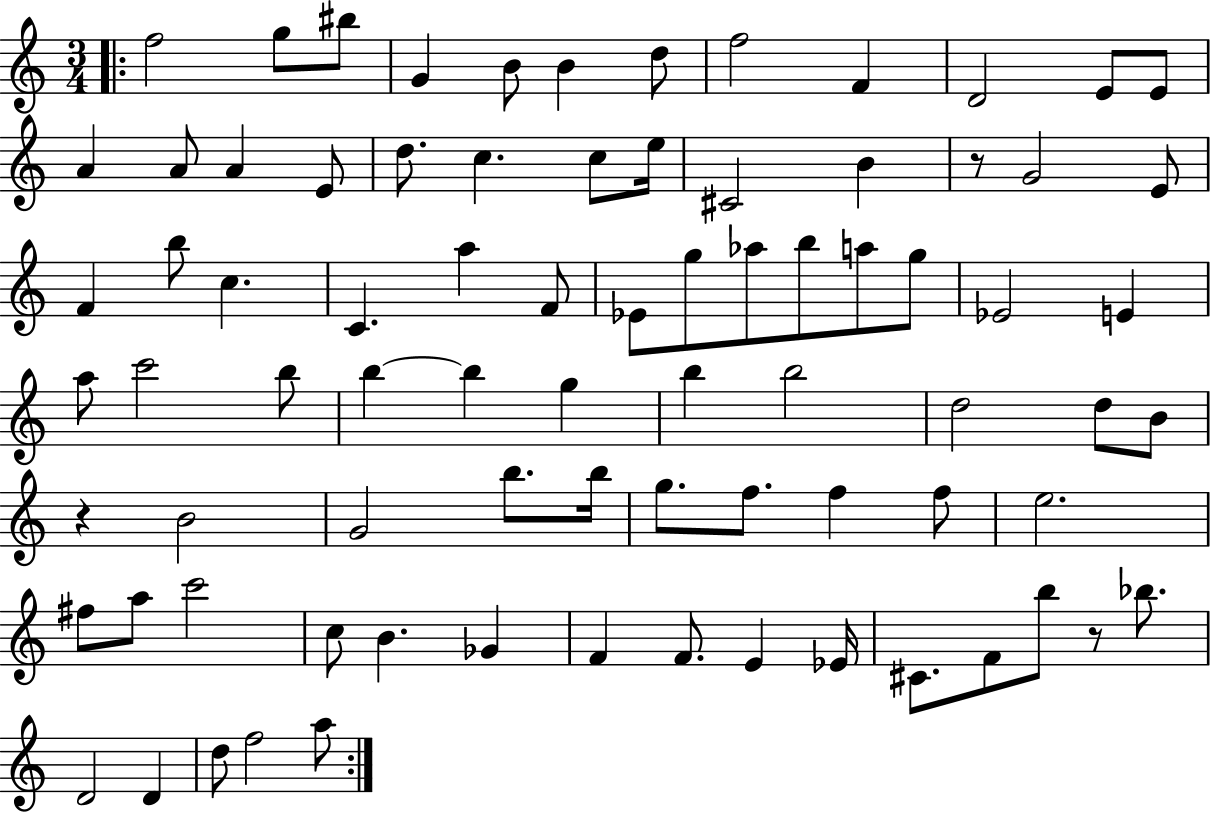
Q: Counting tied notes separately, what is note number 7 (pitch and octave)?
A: D5